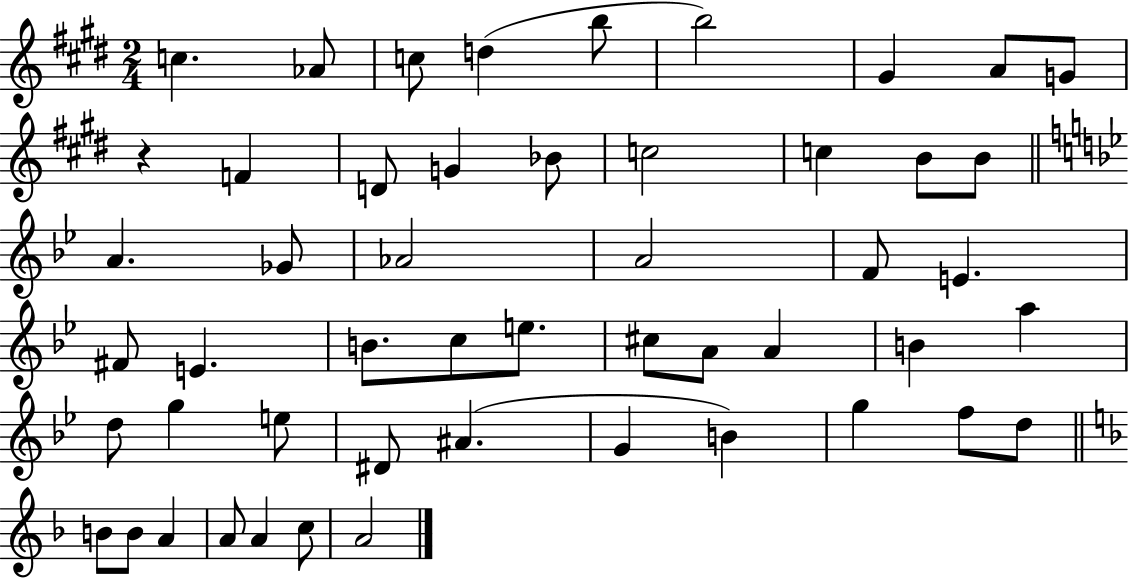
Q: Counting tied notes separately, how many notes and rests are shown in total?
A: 51